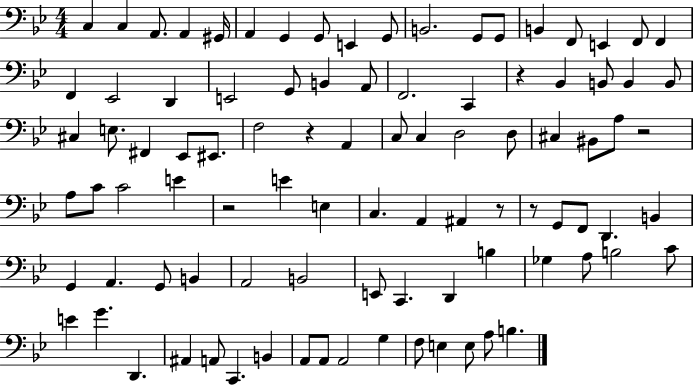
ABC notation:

X:1
T:
M:4/4
L:1/8
K:Bb clef=bass
C,2 C,2 A,,3/2 A,,2 ^G,,/2 | A,,2 G,,2 G,, =E,,2 G,, | =B,,6 G,, G,, | =B,,2 F,, =E,,2 F,, F,,2 |
F,,2 E,,4 D,,2 | =E,,4 G,, =B,,2 A,, | F,,6 C,,2 | z2 B,,2 =B,, =B,,2 =B,, |
^C,2 =E,3/2 ^F,,2 _E,, ^E,,3/2 | F,4 z2 A,,2 | C, C,2 D,4 D, | ^C,2 ^B,, A, z4 |
A, C C4 =E2 | z4 =E2 =E,2 | C,3 A,,2 ^A,,2 z | z G,, F,, D,,3 =B,,2 |
G,,2 A,,3 G,, =B,,2 | A,,4 =B,,4 | =E,, C,,3 D,,2 =B,2 | _G,2 A, =B,4 C |
=E2 G3 D,,3 | ^A,,2 =A,, C,,3 =B,,2 | A,, A,, A,,4 G,2 | F, =E,2 =E, A, =B,3 |]